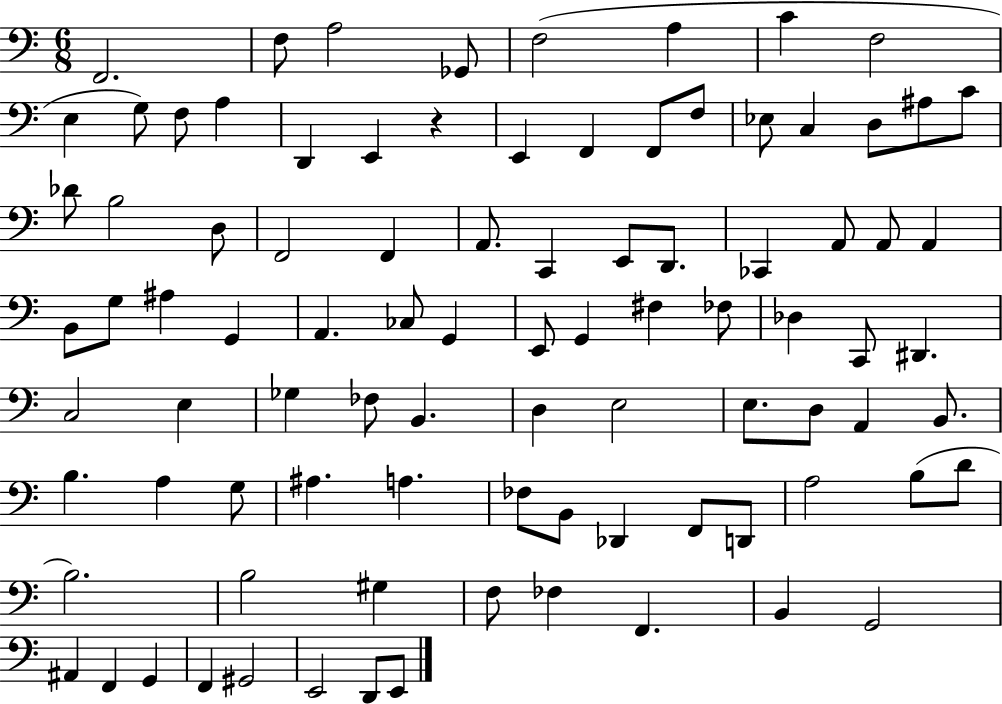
X:1
T:
M:6/8
L:1/8
K:C clef=bass
F,,6 | F, A,4 _G,, | (F,4 A,2 | C2 F,4 |
E,2 G,) F, A,2 | D,,2 E,,2 z2 | E,,2 F,,2 F,, F, | _E, C,2 D, ^A, C |
_D B,4 =D, | F,,4 F,,2 | A,,3/2 C,,2 E,, D,,3/2 | _C,,2 A,, A,, A,,2 |
B,, G, ^A,2 G,,2 | A,,3 _C, G,,2 | E,, G,,2 ^F,2 _F, | _D,2 C,, ^D,,3 |
C,4 E,2 | _G,2 _F, B,,3 | D,2 E,4 | E,3/2 D, A,,2 B,,3/2 |
B,3 A,2 G, | ^A,3 =A,3 | _F, B,, _D,,2 =F,, =D,, | A,4 (B, D |
B,6) | B,4 ^G,2 | F, _F,2 =F,,3 | B,,2 G,,4 |
^A,,2 F,,2 G,,2 | F,,2 ^G,,4 | E,,4 D,, E,, |]